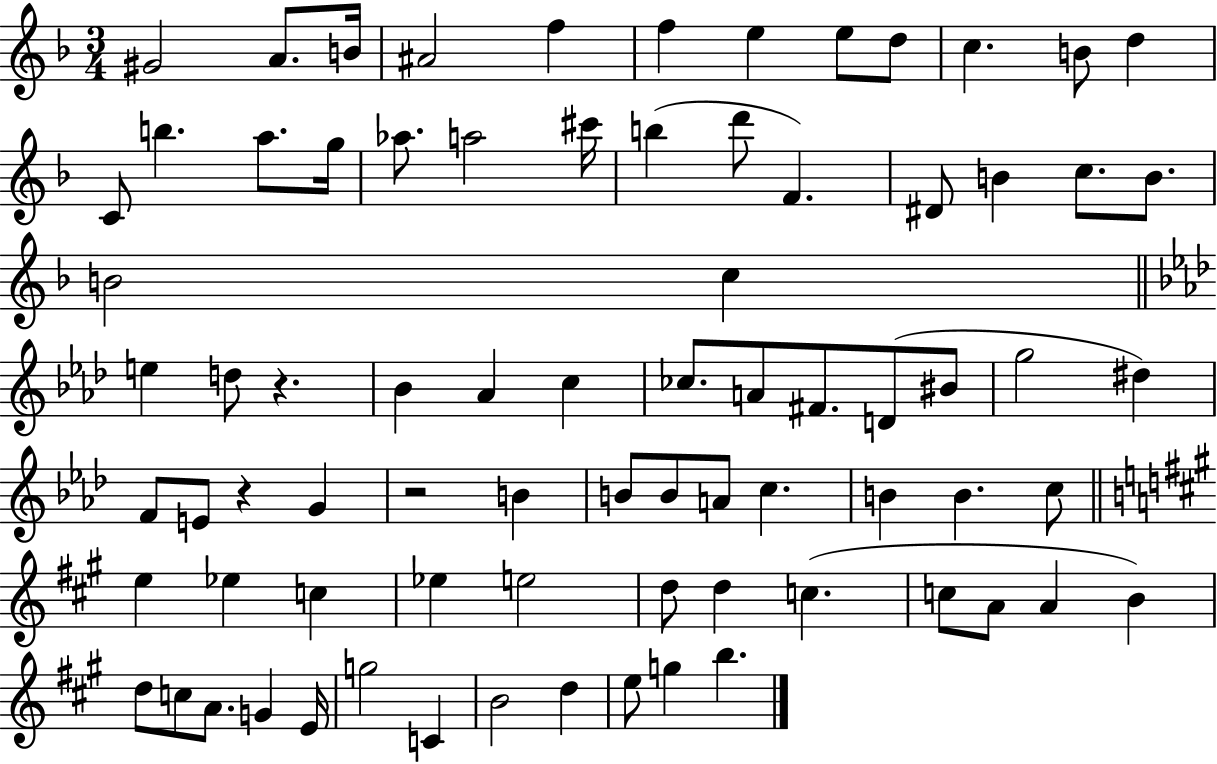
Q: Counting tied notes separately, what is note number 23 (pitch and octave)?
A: D#4